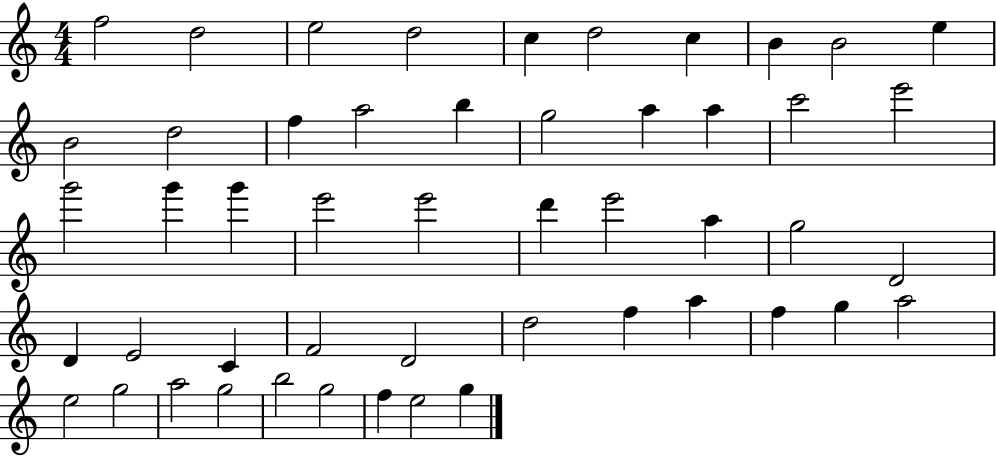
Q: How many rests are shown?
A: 0